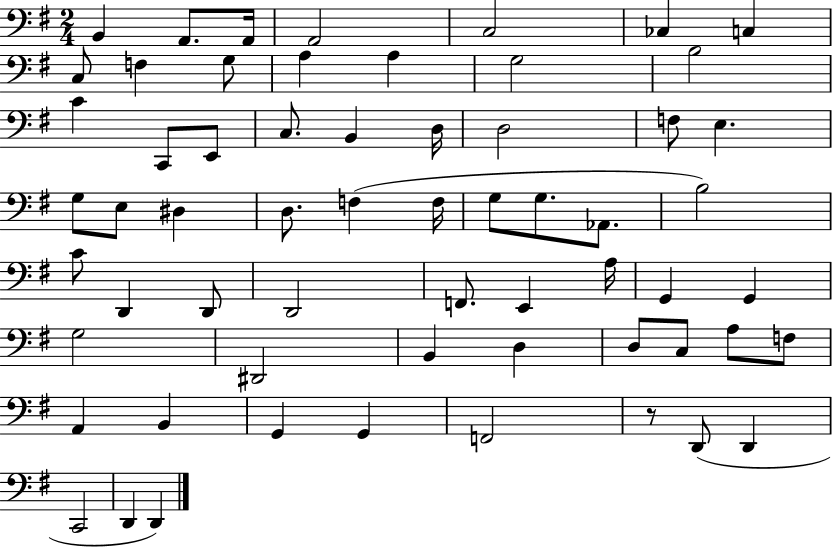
{
  \clef bass
  \numericTimeSignature
  \time 2/4
  \key g \major
  b,4 a,8. a,16 | a,2 | c2 | ces4 c4 | \break c8 f4 g8 | a4 a4 | g2 | b2 | \break c'4 c,8 e,8 | c8. b,4 d16 | d2 | f8 e4. | \break g8 e8 dis4 | d8. f4( f16 | g8 g8. aes,8. | b2) | \break c'8 d,4 d,8 | d,2 | f,8. e,4 a16 | g,4 g,4 | \break g2 | dis,2 | b,4 d4 | d8 c8 a8 f8 | \break a,4 b,4 | g,4 g,4 | f,2 | r8 d,8( d,4 | \break c,2 | d,4 d,4) | \bar "|."
}